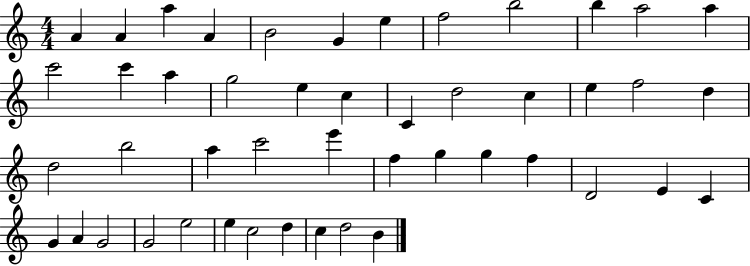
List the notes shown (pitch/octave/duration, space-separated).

A4/q A4/q A5/q A4/q B4/h G4/q E5/q F5/h B5/h B5/q A5/h A5/q C6/h C6/q A5/q G5/h E5/q C5/q C4/q D5/h C5/q E5/q F5/h D5/q D5/h B5/h A5/q C6/h E6/q F5/q G5/q G5/q F5/q D4/h E4/q C4/q G4/q A4/q G4/h G4/h E5/h E5/q C5/h D5/q C5/q D5/h B4/q